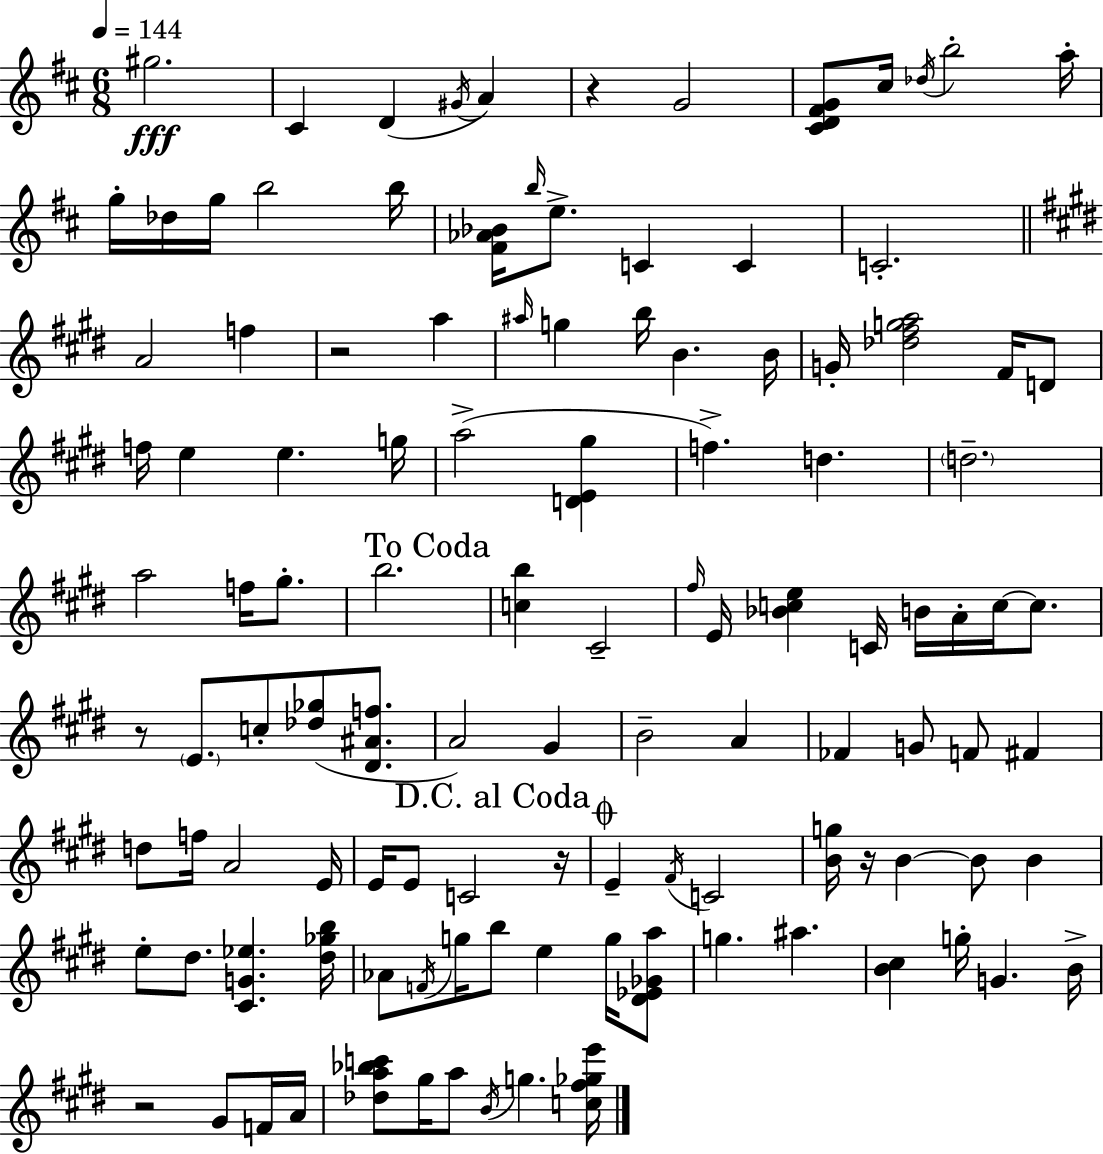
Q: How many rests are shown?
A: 6